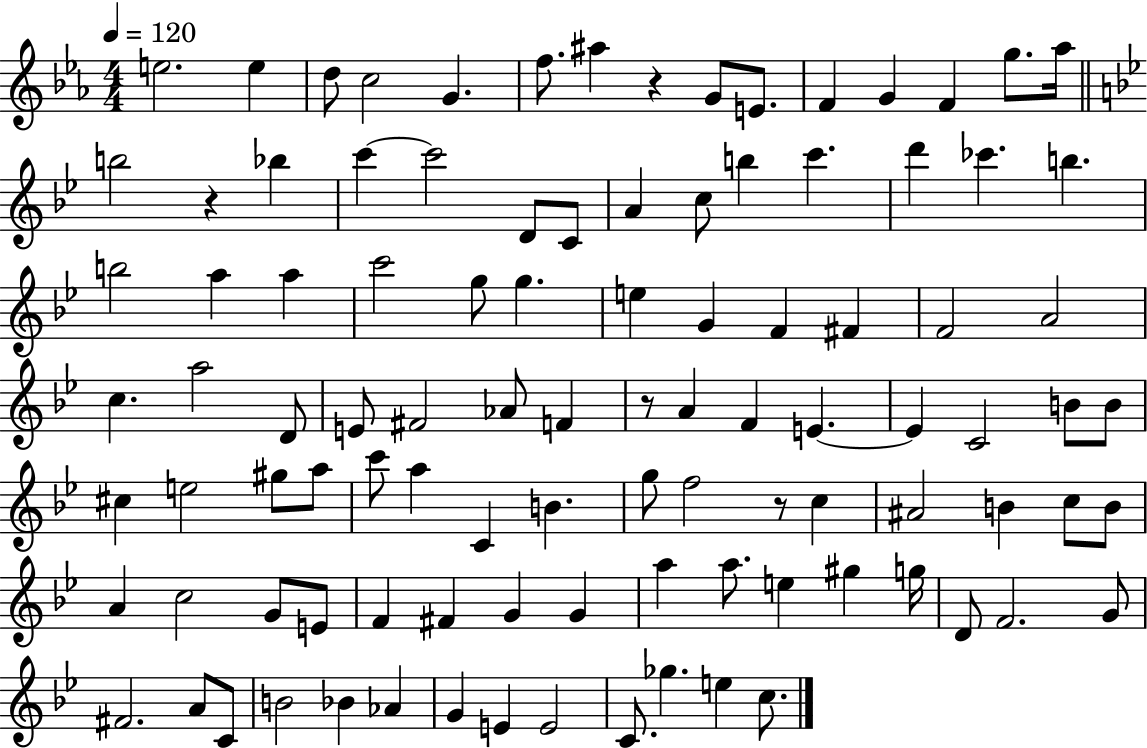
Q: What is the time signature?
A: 4/4